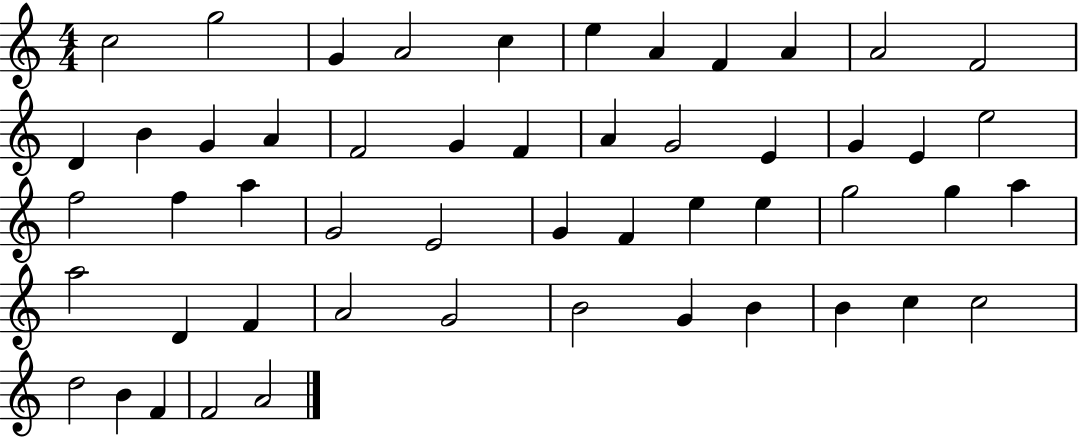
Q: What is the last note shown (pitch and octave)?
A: A4